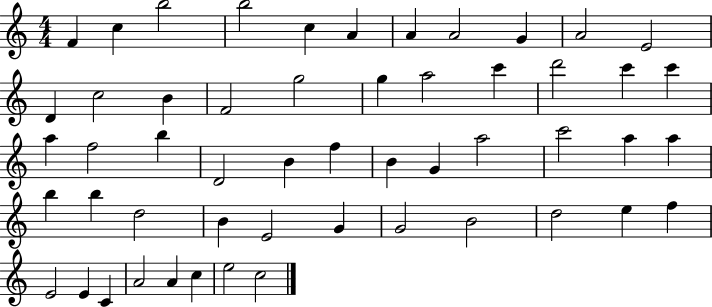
F4/q C5/q B5/h B5/h C5/q A4/q A4/q A4/h G4/q A4/h E4/h D4/q C5/h B4/q F4/h G5/h G5/q A5/h C6/q D6/h C6/q C6/q A5/q F5/h B5/q D4/h B4/q F5/q B4/q G4/q A5/h C6/h A5/q A5/q B5/q B5/q D5/h B4/q E4/h G4/q G4/h B4/h D5/h E5/q F5/q E4/h E4/q C4/q A4/h A4/q C5/q E5/h C5/h